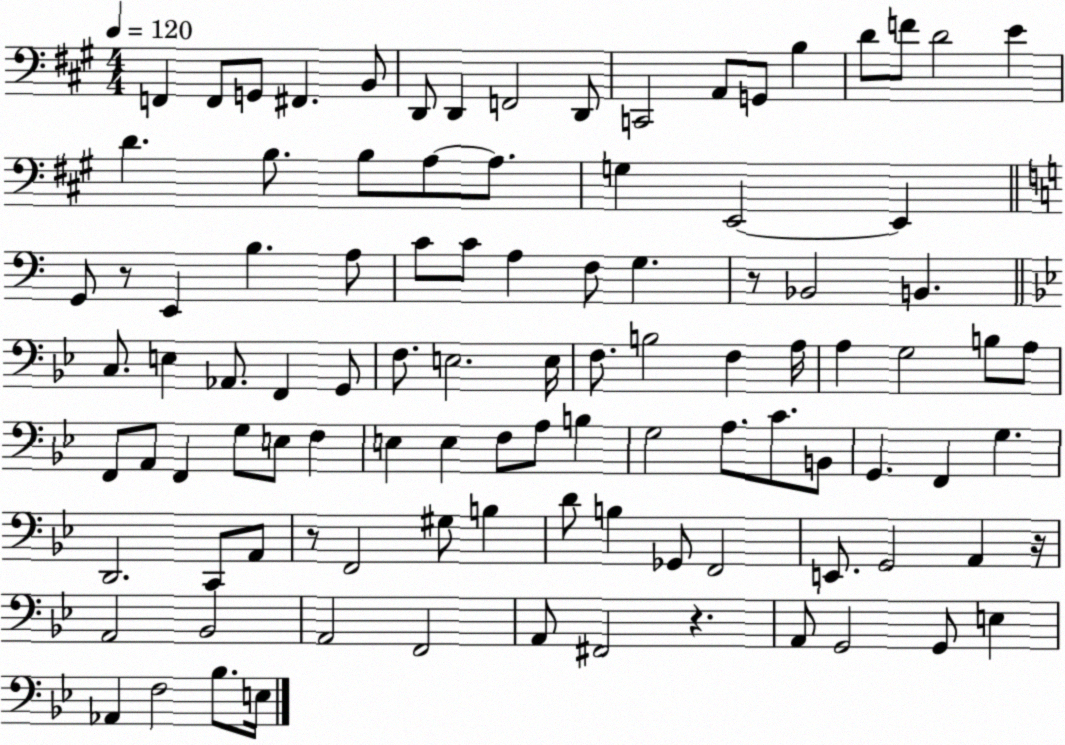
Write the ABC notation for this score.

X:1
T:
M:4/4
L:1/8
Q:1/4=120
K:A clef=bass
=F,,2 =F,, =G,, ^F,,3 B,, | D,, D,,2 =F,,4 D,, | =C,,4 A,, =G,, B,2 | D =F D4 E2 |
D3 B,3/2 B, A,- A,3/2 | =G,2 E,,4- E,,2 ||
K:C clef=bass
G,, z E,,2 B,3 A, | C C A,2 F, G,3 | z _B,,4 =B,,3 ||
K:Bb clef=bass
C,3/2 =E,2 _A,,3/2 F,,2 G,, | F,3/2 =E,6 =E,/2 | F,3/2 =B,4 F,2 A,/2 | A,2 G,4 =B, A, |
F,, A,, F,,2 G, =E, F,2 | =E,2 =E,2 F, A, =B,2 | G,4 A,3/2 C3/2 =B,, | G,,3 F,,2 G,3 |
D,,6 C,, A,, | z F,,4 ^G, =B,2 | D =B,2 _G,, F,,4 | =E,,3/2 G,,4 A,,2 z/2 |
A,,4 B,,4 | A,,4 F,,4 | A,, ^F,,4 z3 | A,, G,,4 G,, =E,2 |
_A,,2 F,4 B,3/2 =E,/2 |]